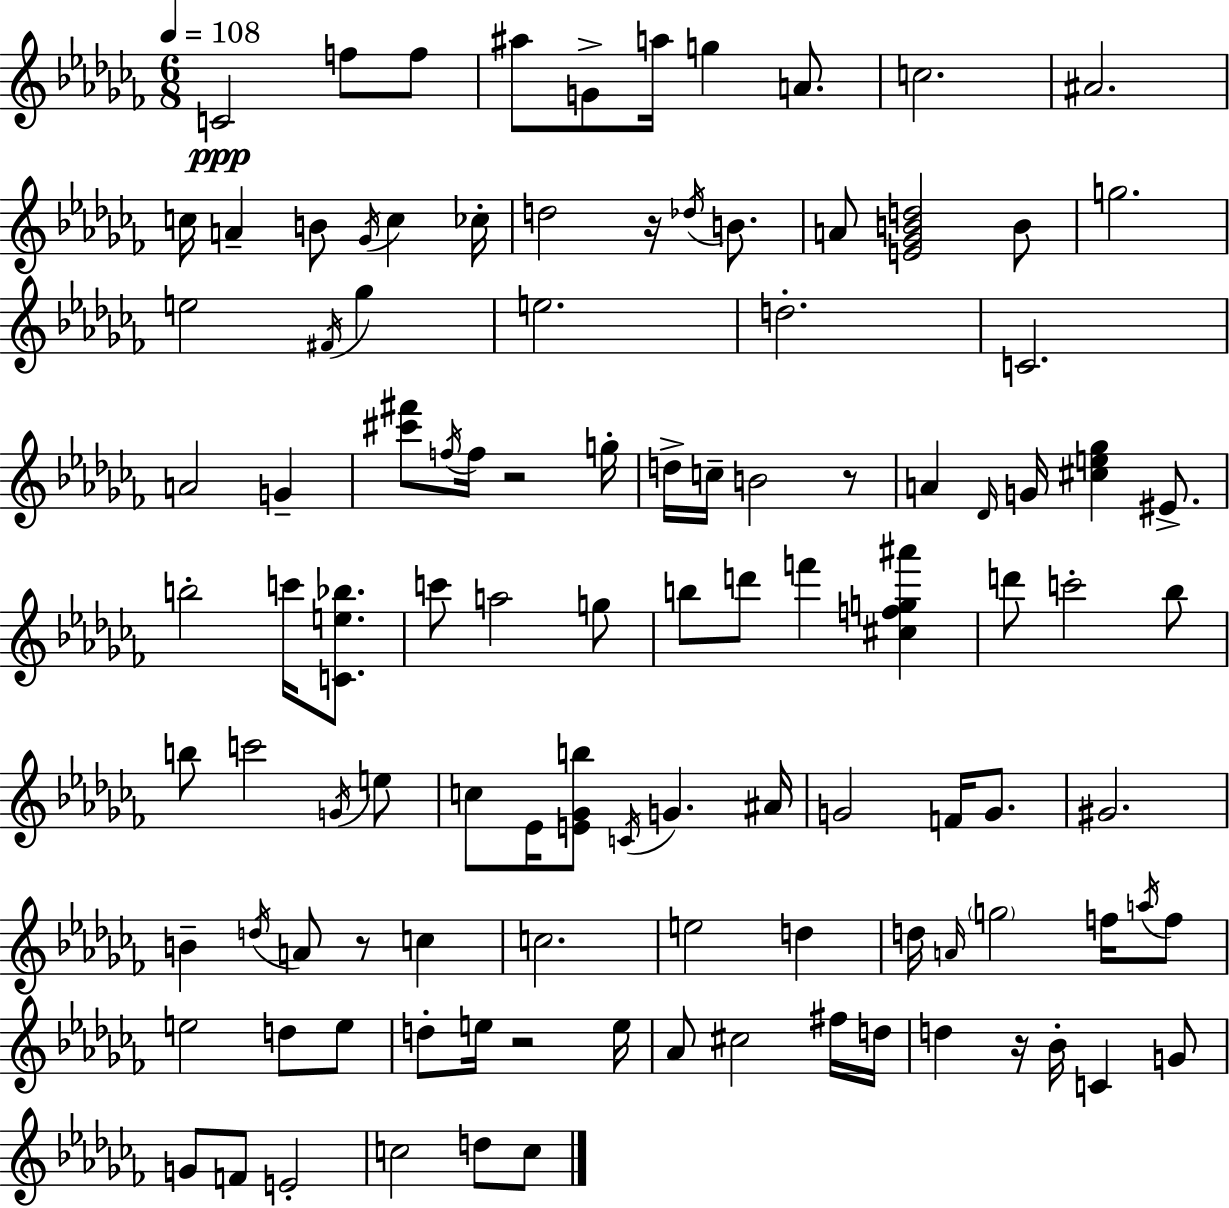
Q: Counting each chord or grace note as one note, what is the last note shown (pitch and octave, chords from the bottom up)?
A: C5